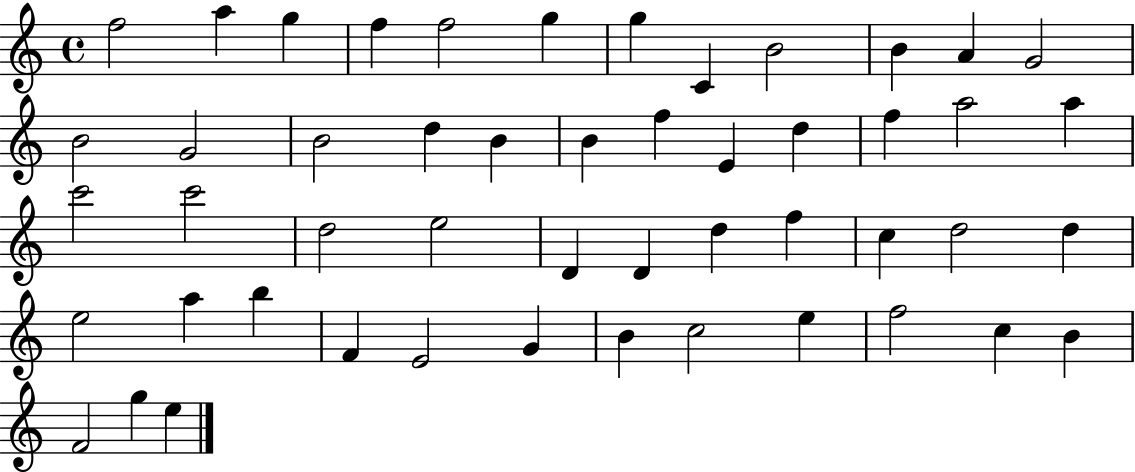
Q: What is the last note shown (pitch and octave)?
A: E5